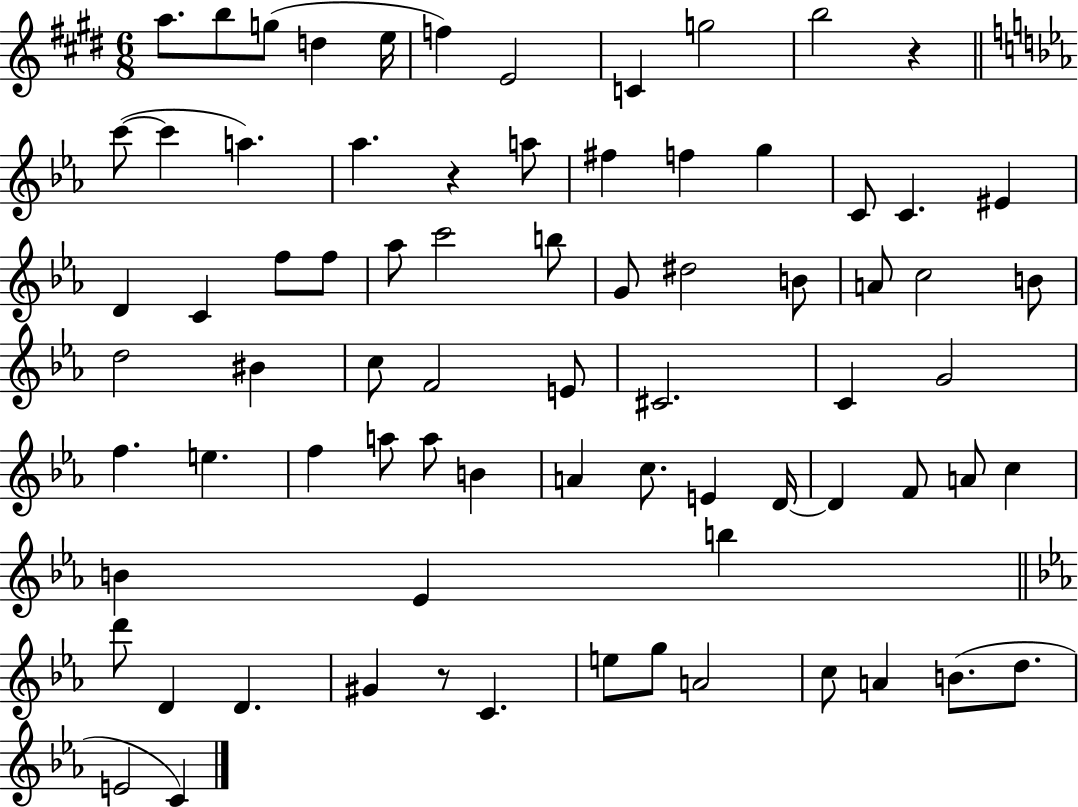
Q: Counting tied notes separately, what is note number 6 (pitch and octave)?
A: F5